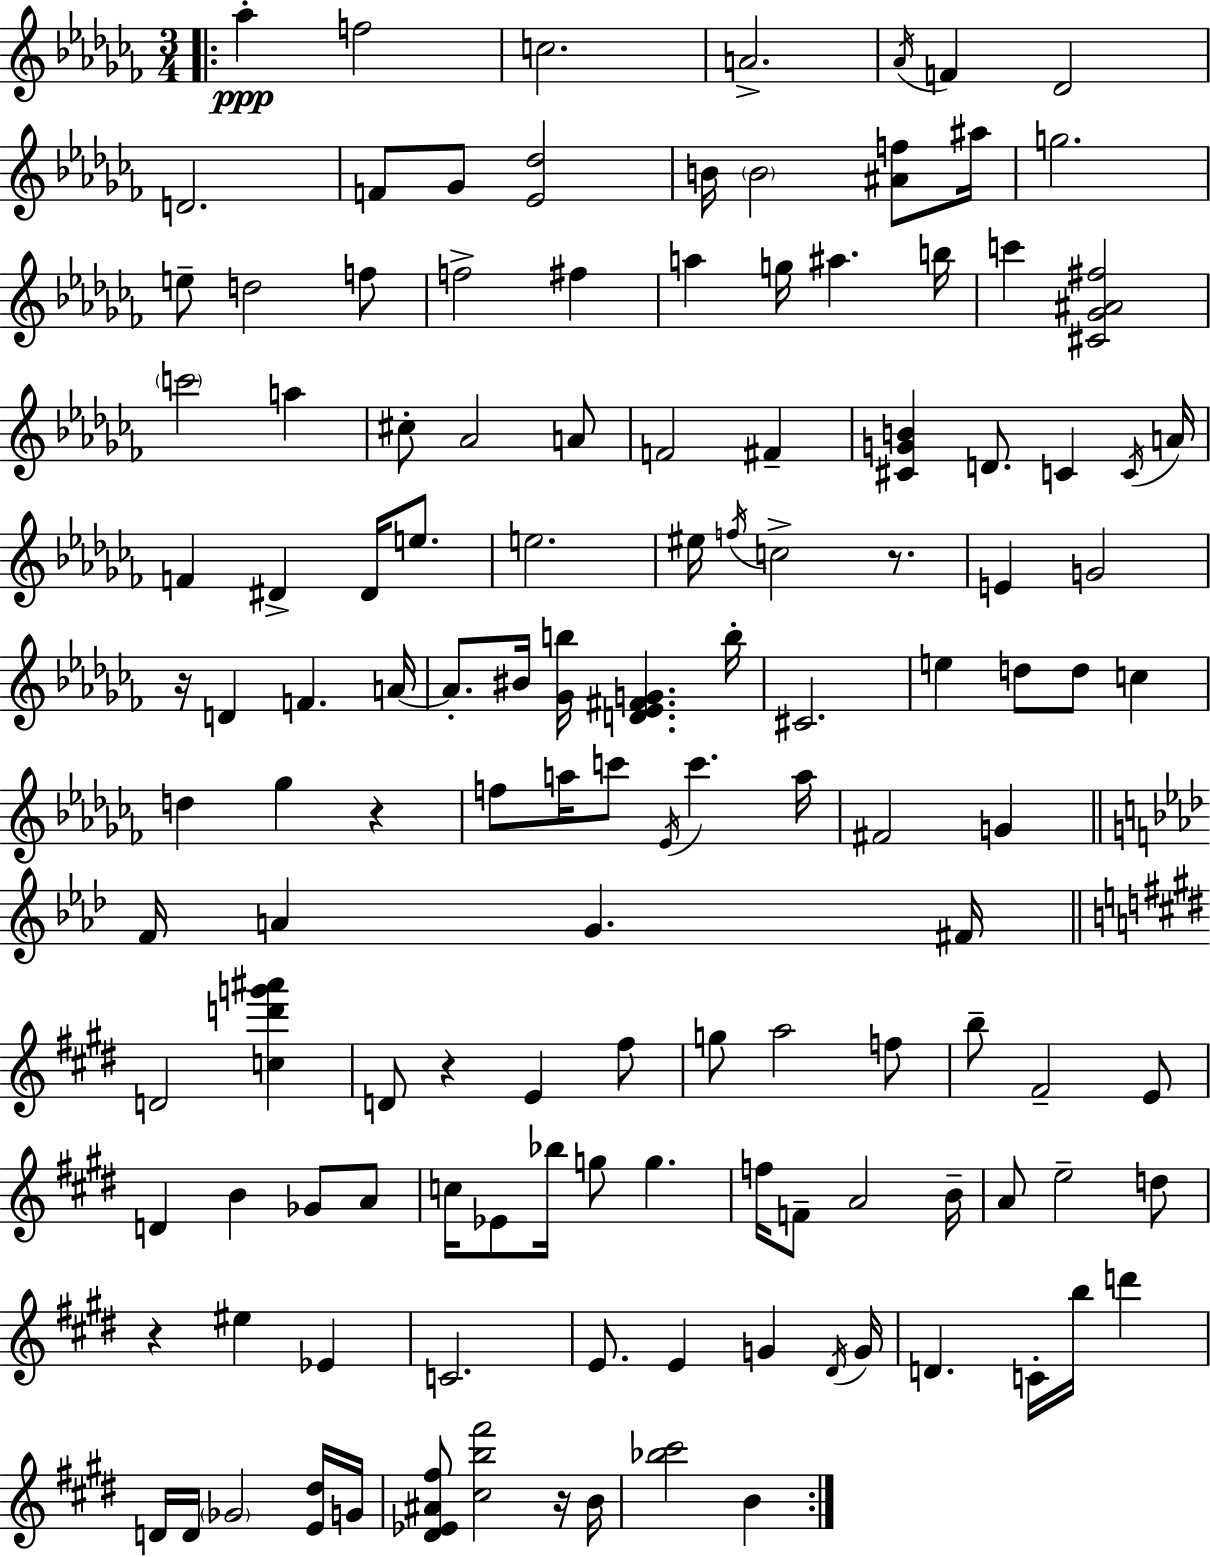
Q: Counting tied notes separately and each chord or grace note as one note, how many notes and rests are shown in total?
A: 131